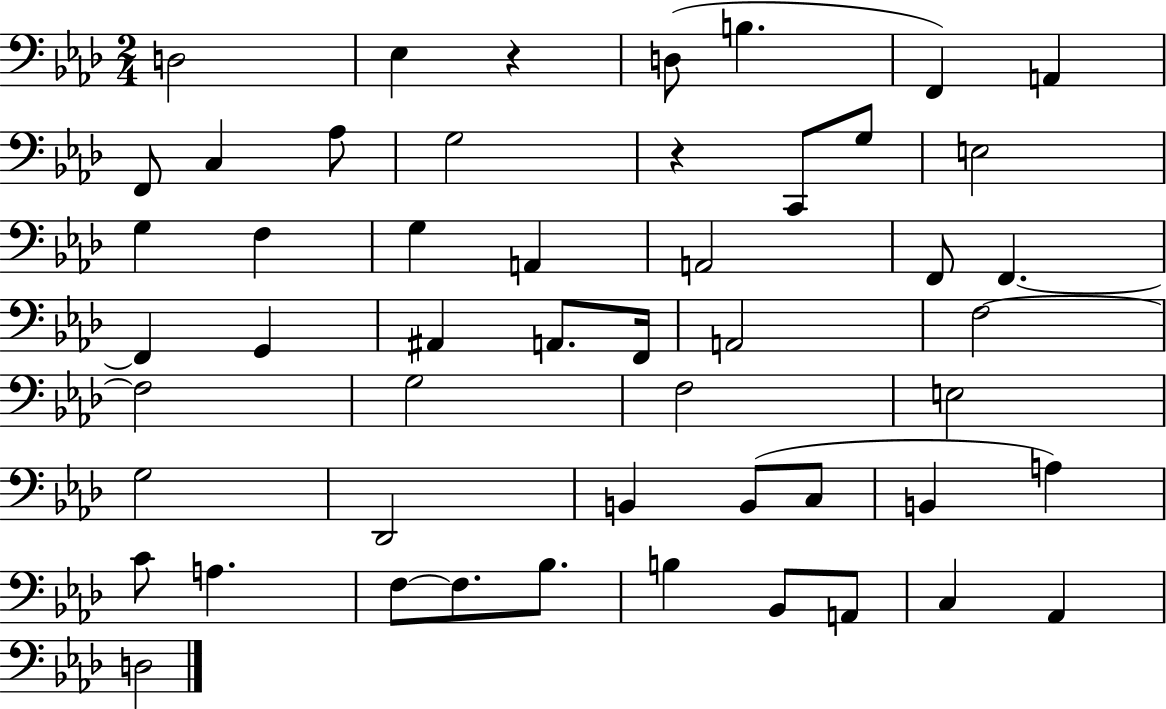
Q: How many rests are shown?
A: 2